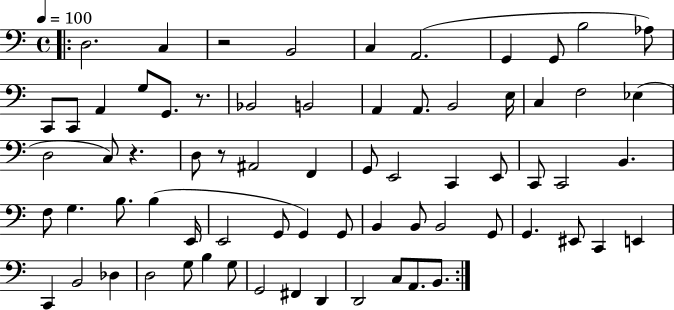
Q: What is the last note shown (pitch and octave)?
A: B2